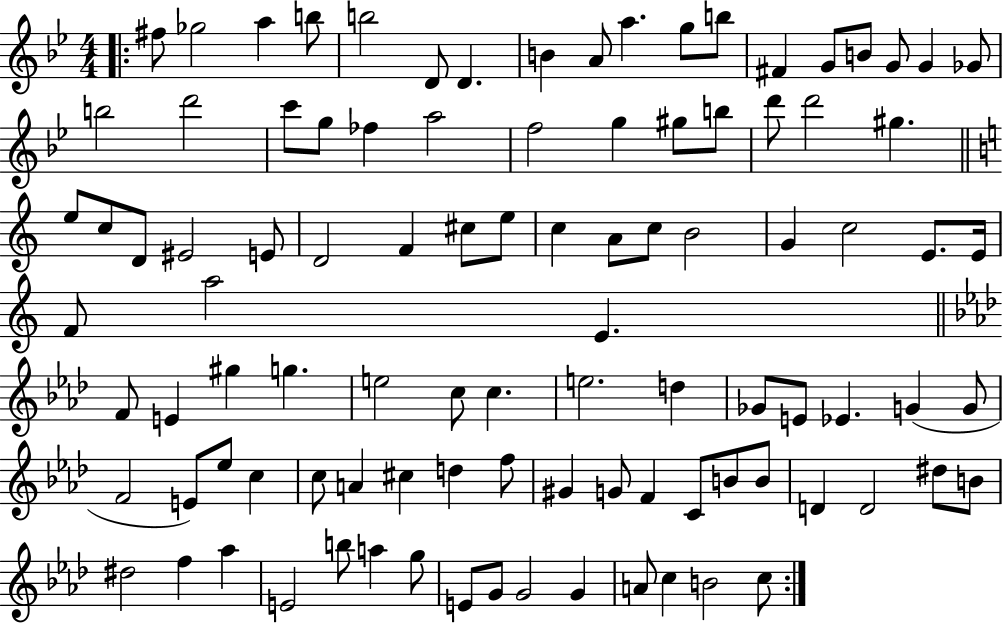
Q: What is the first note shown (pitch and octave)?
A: F#5